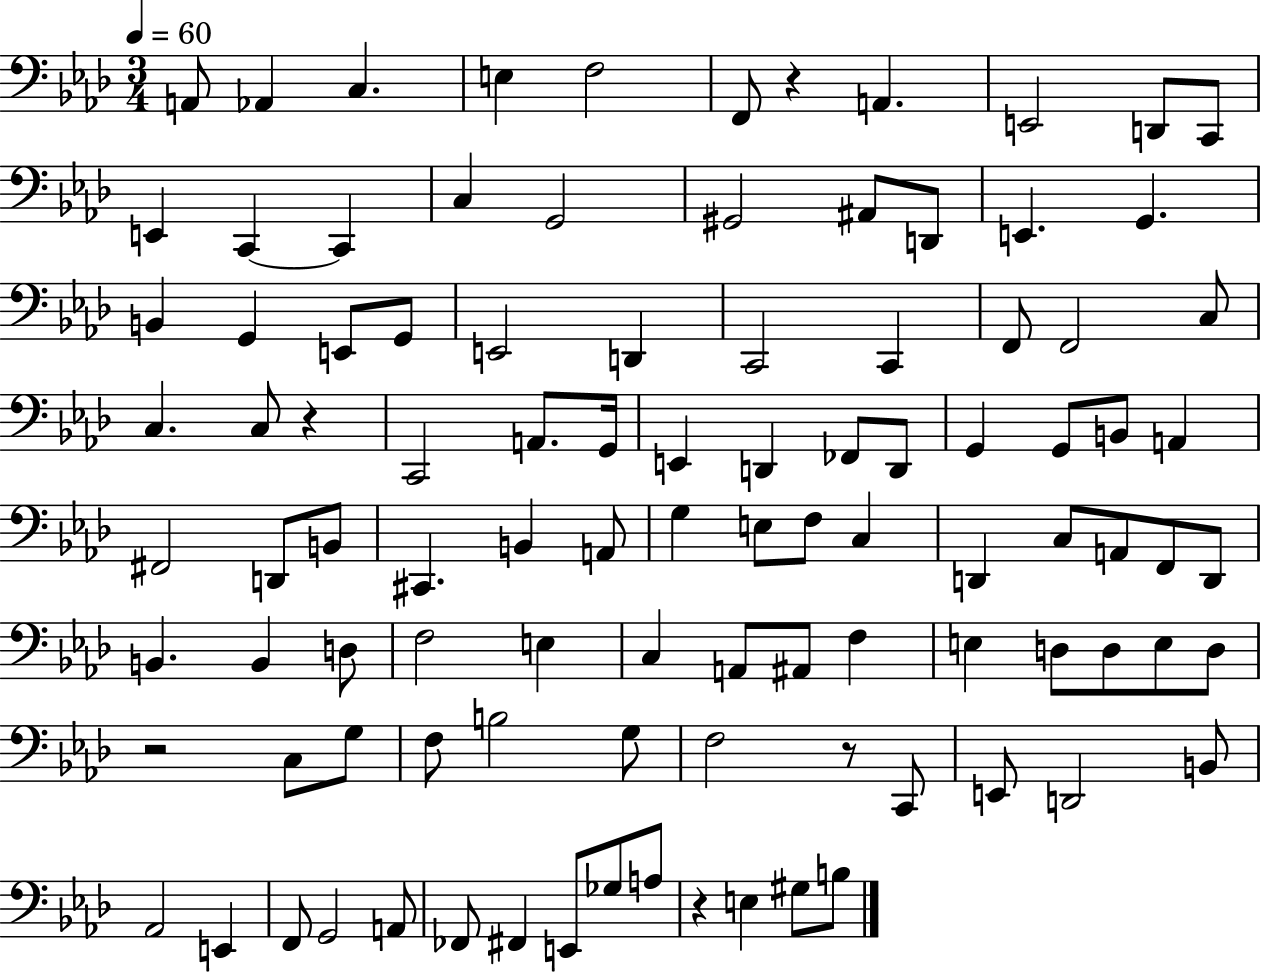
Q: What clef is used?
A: bass